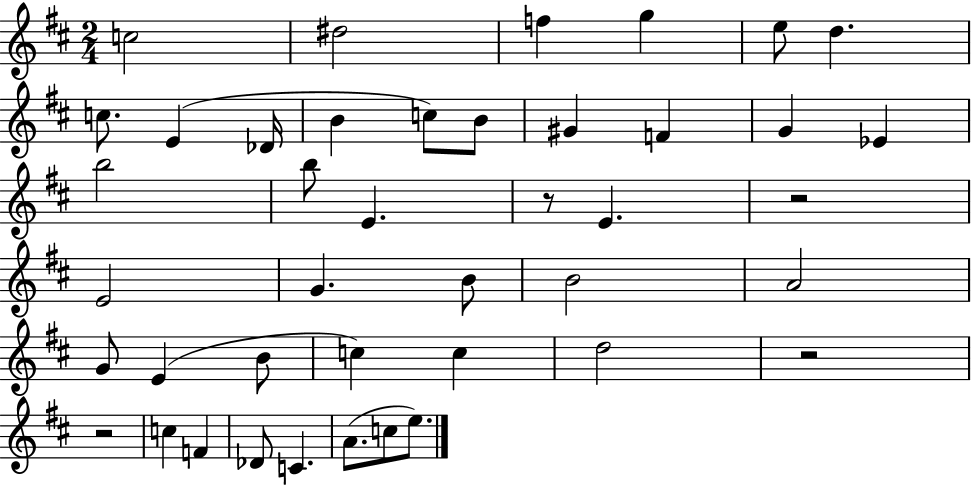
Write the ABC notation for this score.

X:1
T:
M:2/4
L:1/8
K:D
=c4 | ^d4 | =f2 g2 | e d3 |
=c3/2 (E2 _D/2 | B2 =c) B | ^G2 =F2 | G2 _E2 |
b4 | b E3 | z E3 | z4 |
E4 | G3 B | B4 | A4 |
G (E2 B | =c2) =c2 | d4 | z4 |
z4 | =c2 =F2 | _D =C3 | (A3/2 =c e3/2) |]